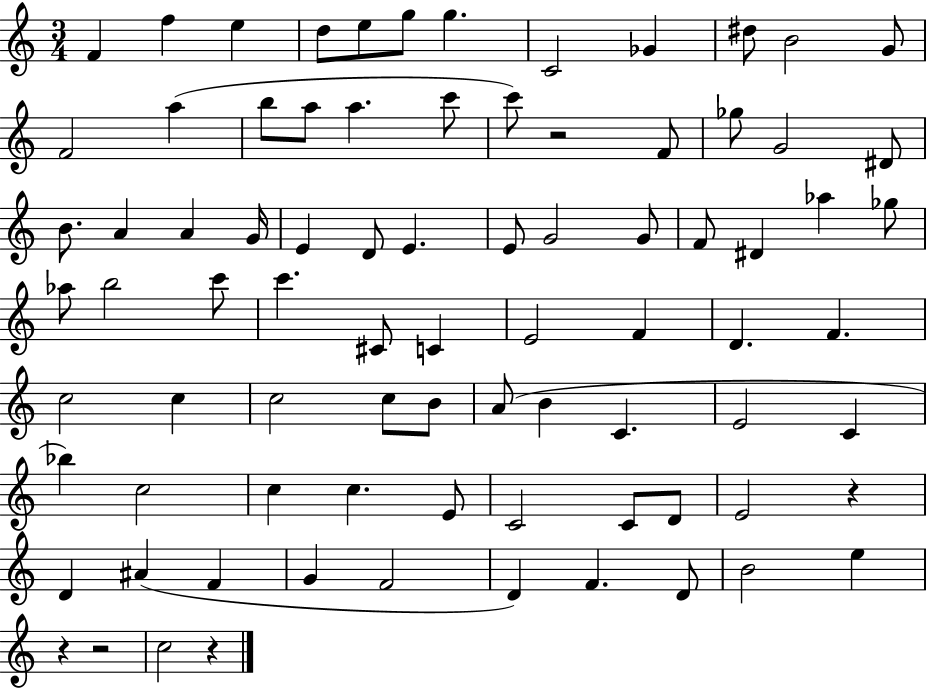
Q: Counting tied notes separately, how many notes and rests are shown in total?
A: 82